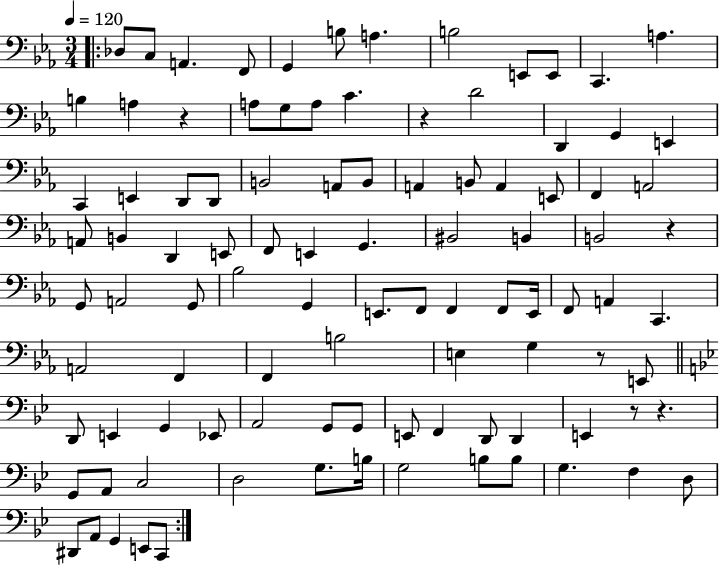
Db3/e C3/e A2/q. F2/e G2/q B3/e A3/q. B3/h E2/e E2/e C2/q. A3/q. B3/q A3/q R/q A3/e G3/e A3/e C4/q. R/q D4/h D2/q G2/q E2/q C2/q E2/q D2/e D2/e B2/h A2/e B2/e A2/q B2/e A2/q E2/e F2/q A2/h A2/e B2/q D2/q E2/e F2/e E2/q G2/q. B#2/h B2/q B2/h R/q G2/e A2/h G2/e Bb3/h G2/q E2/e. F2/e F2/q F2/e E2/s F2/e A2/q C2/q. A2/h F2/q F2/q B3/h E3/q G3/q R/e E2/e D2/e E2/q G2/q Eb2/e A2/h G2/e G2/e E2/e F2/q D2/e D2/q E2/q R/e R/q. G2/e A2/e C3/h D3/h G3/e. B3/s G3/h B3/e B3/e G3/q. F3/q D3/e D#2/e A2/e G2/q E2/e C2/e